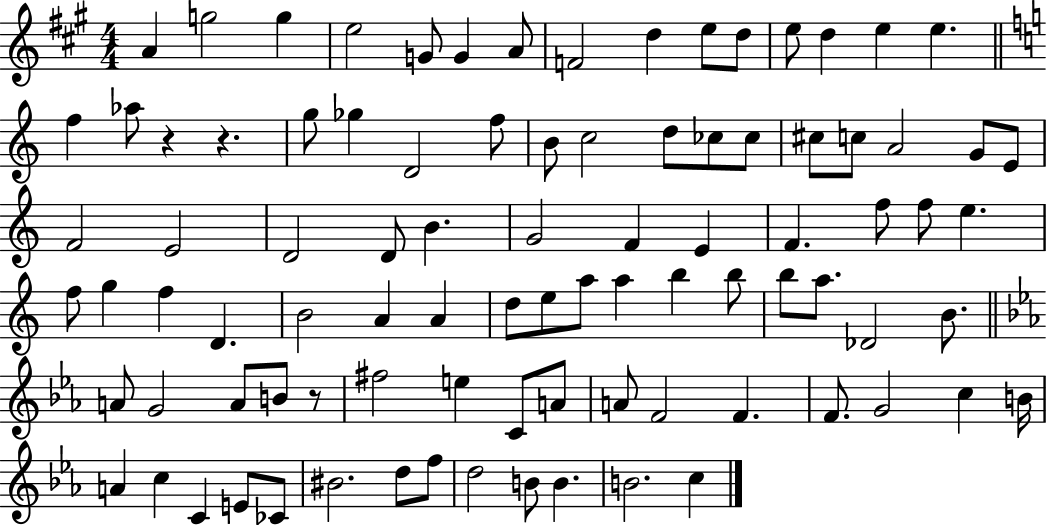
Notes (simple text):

A4/q G5/h G5/q E5/h G4/e G4/q A4/e F4/h D5/q E5/e D5/e E5/e D5/q E5/q E5/q. F5/q Ab5/e R/q R/q. G5/e Gb5/q D4/h F5/e B4/e C5/h D5/e Cb5/e Cb5/e C#5/e C5/e A4/h G4/e E4/e F4/h E4/h D4/h D4/e B4/q. G4/h F4/q E4/q F4/q. F5/e F5/e E5/q. F5/e G5/q F5/q D4/q. B4/h A4/q A4/q D5/e E5/e A5/e A5/q B5/q B5/e B5/e A5/e. Db4/h B4/e. A4/e G4/h A4/e B4/e R/e F#5/h E5/q C4/e A4/e A4/e F4/h F4/q. F4/e. G4/h C5/q B4/s A4/q C5/q C4/q E4/e Cb4/e B#4/h. D5/e F5/e D5/h B4/e B4/q. B4/h. C5/q